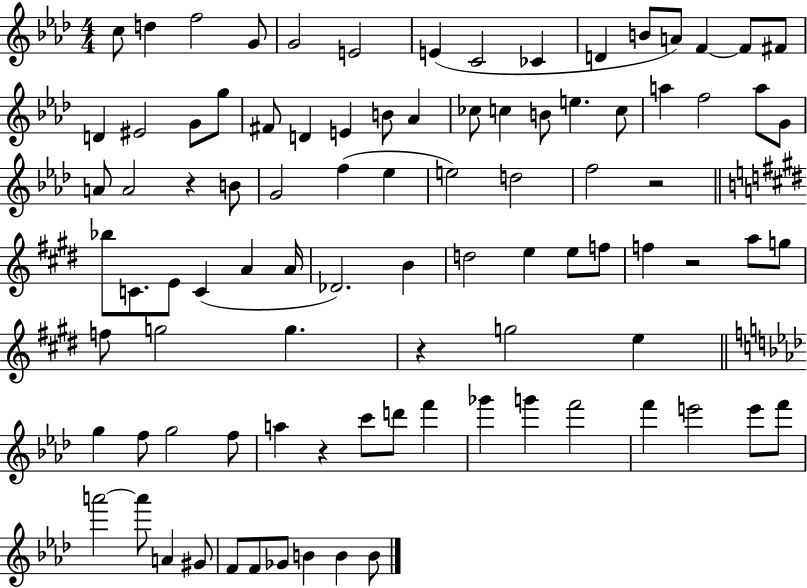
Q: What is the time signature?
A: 4/4